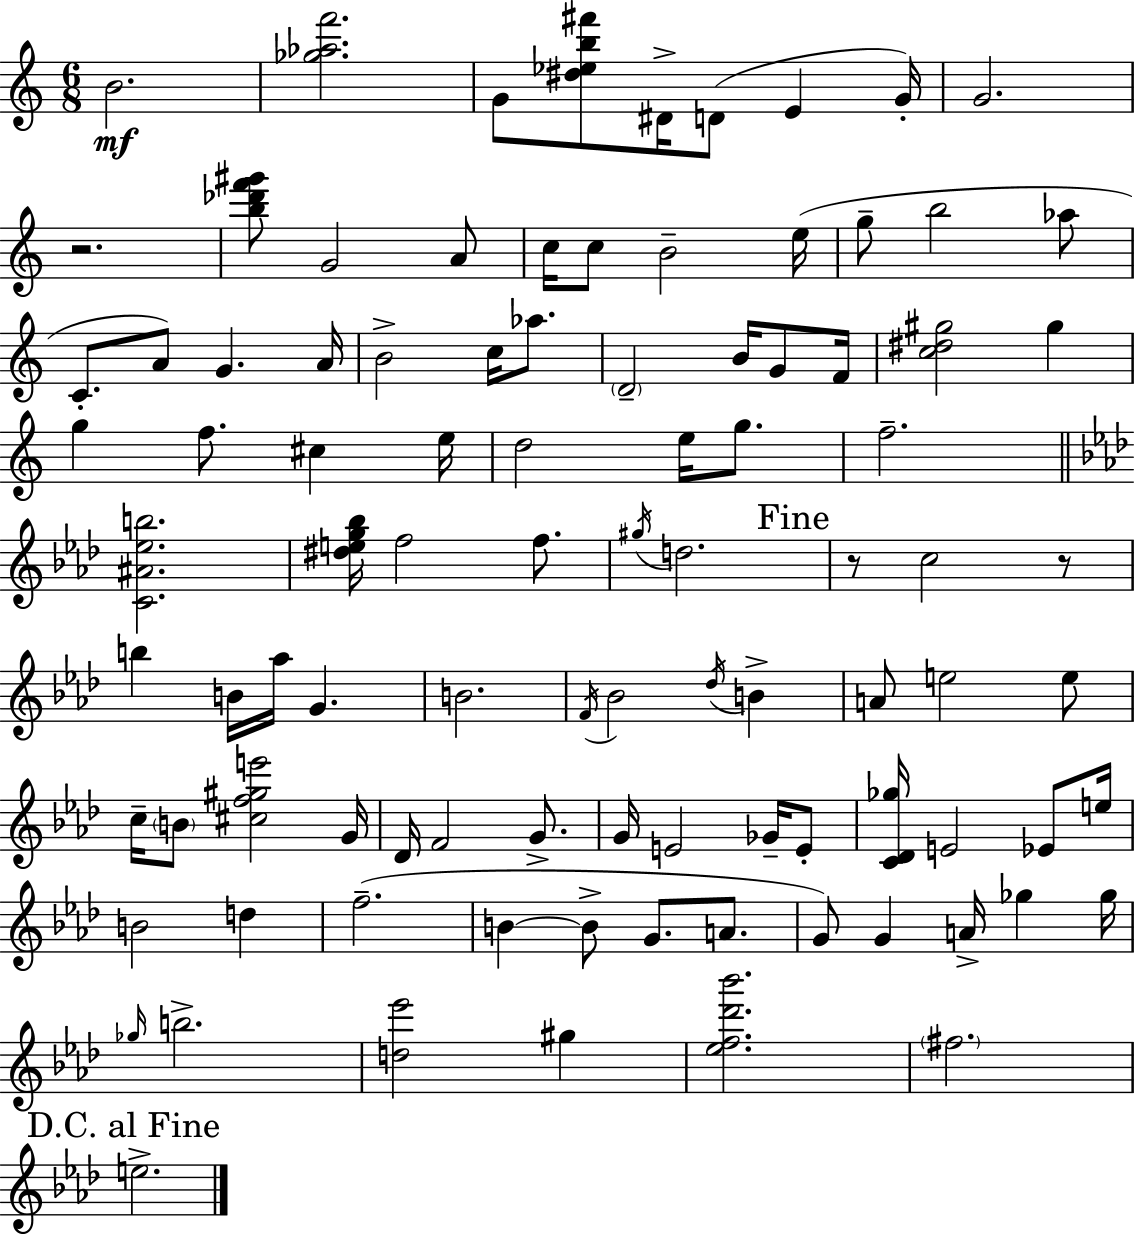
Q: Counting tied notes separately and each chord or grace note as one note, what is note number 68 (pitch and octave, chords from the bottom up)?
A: E4